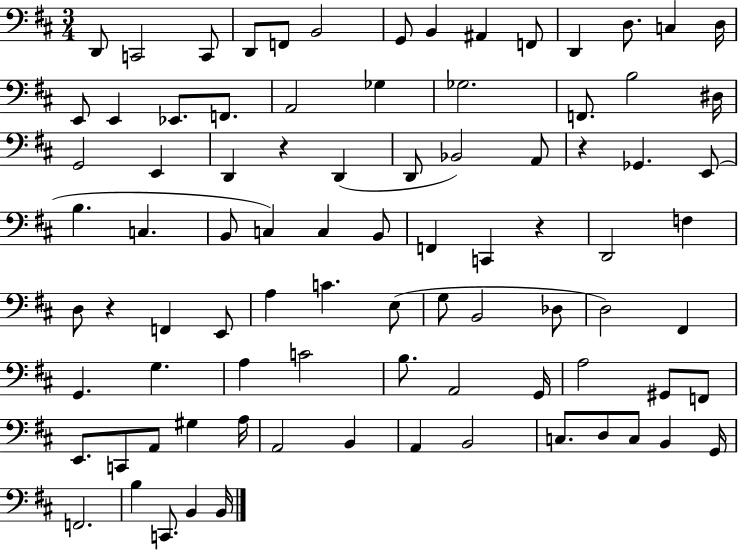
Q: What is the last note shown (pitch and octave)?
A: B2